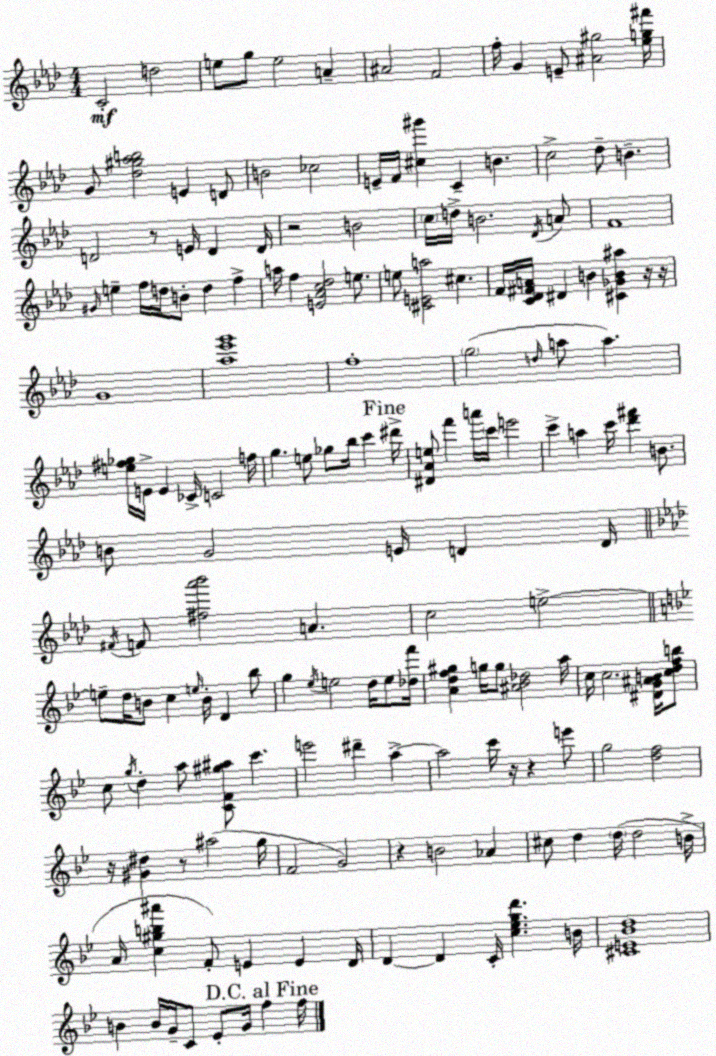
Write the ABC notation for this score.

X:1
T:
M:4/4
L:1/8
K:Ab
!mf!.C4 =d4 | =e g =e4 !tenuto!=A2 | ^A4 F4 | .f/2 G2 !tenuto!=E [^A^g]4 [_e=g^f']/2 |
G [d^ga=b]4 =E2 =D | =B4 _c4 | !tenuto!=E/2 F/2 [^c^g']2 !tenuto!=C2 =B3 | !accent!c4 !tenuto!d !tenuto!=B3 |
=D4 z =E/2 =D2 =D/2 | z4 =B4 | c/2 !accent!=d/2 =B6 {/_D/2} =A | F8 |
{^G/2} !tenuto!=e2 f/2 =d/2 .=B =d2 !accent!f2 | =a/2 f2 [=E_Acd]4 =e3/2 | =e [^C=E=a]4 ^c3 | F/2 [CD^F=A]/2 ^D2 =B2 [^C_G=B^a]2 z/2 z/2 |
G8 | [ae'g']8 | .f8 | (g4 {=d/2} =a =a3) |
[=e^f_g]/2 !accent!=E/2 =E2 !accent!_C/2 =C4 =f/2 | g3 =e _g b/2 c'2 !accent!^d'/2 "^Fine"| [^DA=e] f'2 =a'/2 c'/2 =e'4 | !accent!c'2 =a2 c'/2 [d'^f']2 =B3/2 |
=B G4 =E/2 =D2 =D/2 ||
K:Ab
{/^F/2} =F [^fa'b']4 =A3 | c4 !accent!=e4- ||
K:Gm
!tenuto!=e d/2 =B c2 {=e/2} .=B/2 D2 _b | g2 {/e/2} =e4 d/2 =e [_df']/2 | [Adf^g]2 =g/2 =g [^AB_d]4 =a/2 | c/2 c6 [^DG^A=B]/2 [c=df=b] |
c {/g/2} .d2 a [CF^g^a] c'3 | =e'4 !tenuto!^d'2 !accent!a2- | a4 c'/2 z/2 z2 =e' | g4 [df]4 |
z/2 [^G^d]2 z (^a4 =g/2 | F4 G4) | z2 =B4 _A2 | ^c d2 (d/2 d4 !accent!=B/2 |
A/2 [c^g=b^a']2 .F) =E2 =E2 D/2 | D2- D2 .C/2 [cegd']3 =B/2 | [^C=EBd]8 | =B2 =B/2 !tenuto!G/2 C .E G/2 f2 f/2 "^D.C. al Fine"|]